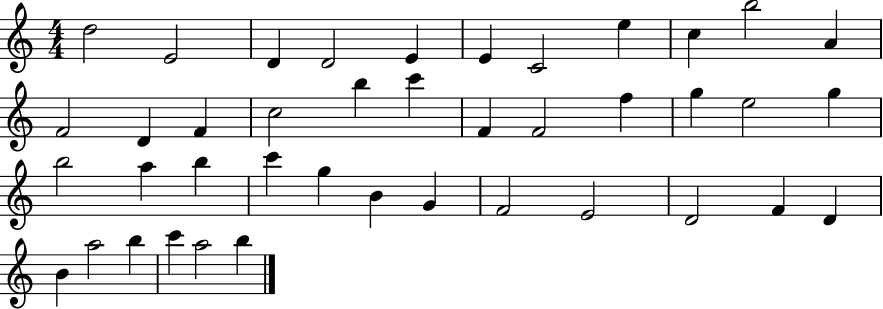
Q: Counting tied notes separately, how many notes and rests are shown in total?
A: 41